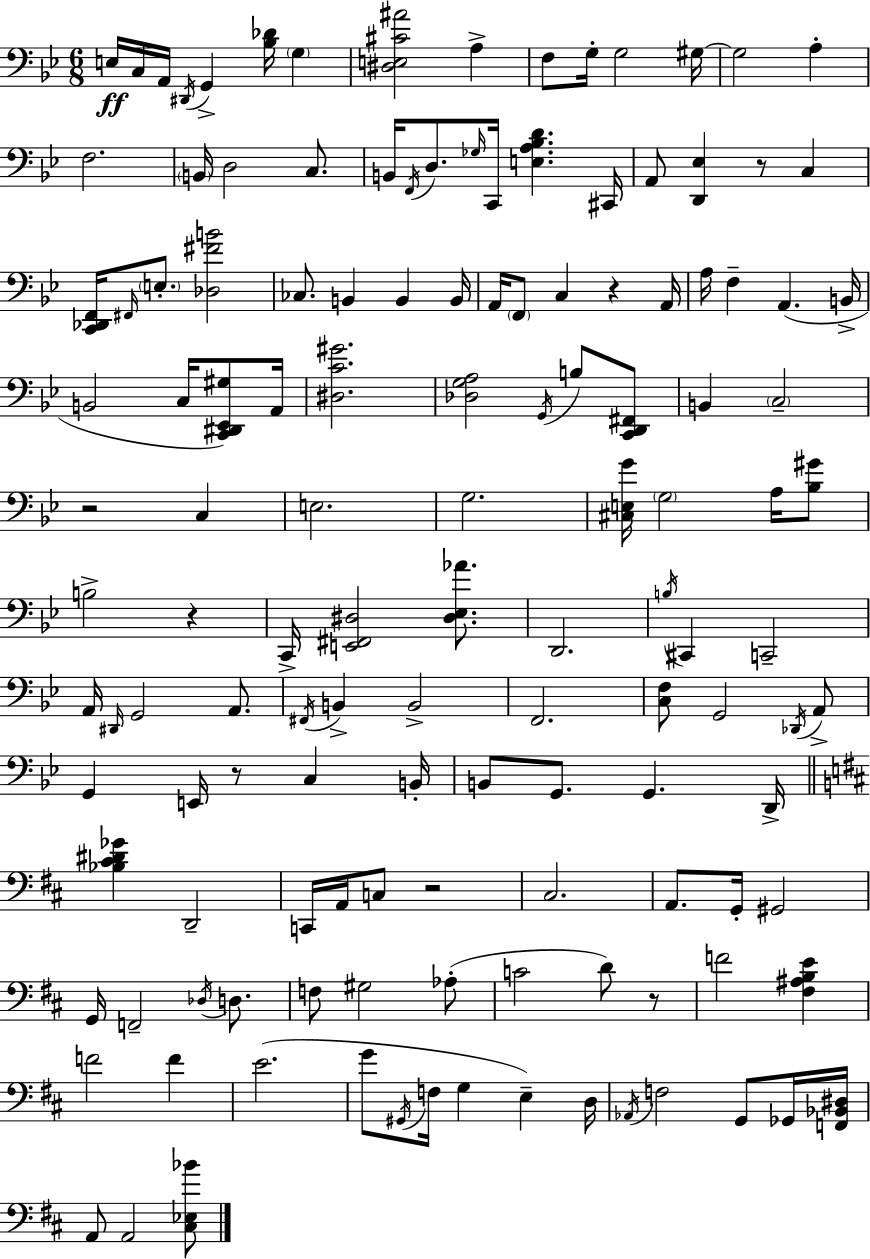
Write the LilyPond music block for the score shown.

{
  \clef bass
  \numericTimeSignature
  \time 6/8
  \key g \minor
  e16\ff c16 a,16 \acciaccatura { dis,16 } g,4-> <bes des'>16 \parenthesize g4 | <dis e cis' ais'>2 a4-> | f8 g16-. g2 gis16~ | gis2 a4-. | \break f2. | \parenthesize b,16 d2 c8. | b,16 \acciaccatura { f,16 } d8. \grace { ges16 } c,16 <e a bes d'>4. cis,16 | a,8 <d, ees>4 r8 c4 | \break <c, des, f,>16 \grace { fis,16 } \parenthesize e8.-. <des fis' b'>2 | ces8. b,4 b,4 b,16 | a,16 \parenthesize f,8 c4 r4 a,16 | a16 f4-- a,4.( b,16-> | \break b,2 c16 <c, dis, ees, gis>8) a,16 | <dis c' gis'>2. | <des g a>2 \acciaccatura { g,16 } b8 <c, d, fis,>8 | b,4 \parenthesize c2-- | \break r2 c4 | e2. | g2. | <cis e g'>16 \parenthesize g2 a16 <bes gis'>8 | \break b2-> r4 | c,16-> <e, fis, dis>2 <dis ees aes'>8. | d,2. | \acciaccatura { b16 } cis,4 c,2-- | \break a,16 \grace { dis,16 } g,2 a,8. | \acciaccatura { fis,16 } b,4-> b,2-> | f,2. | <c f>8 g,2 \acciaccatura { des,16 } a,8-> | \break g,4 e,16 r8 c4 b,16-. | b,8 g,8. g,4. d,16-> | \bar "||" \break \key b \minor <bes cis' dis' ges'>4 d,2-- | c,16 a,16 c8 r2 | cis2. | a,8. g,16-. gis,2 | \break g,16 f,2-- \acciaccatura { des16 } d8. | f8 gis2 aes8-.( | c'2 d'8) r8 | f'2 <fis ais b e'>4 | \break f'2 f'4 | e'2.( | g'8 \acciaccatura { gis,16 } f16 g4 e4--) d16 | \acciaccatura { aes,16 } f2 g,8 ges,16 <f, bes, dis>16 | \break a,8 a,2 <cis ees bes'>8 | \bar "|."
}